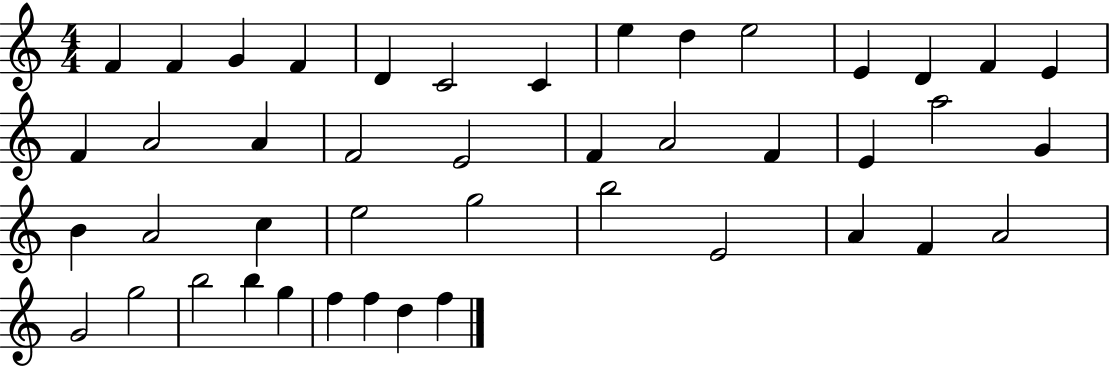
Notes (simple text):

F4/q F4/q G4/q F4/q D4/q C4/h C4/q E5/q D5/q E5/h E4/q D4/q F4/q E4/q F4/q A4/h A4/q F4/h E4/h F4/q A4/h F4/q E4/q A5/h G4/q B4/q A4/h C5/q E5/h G5/h B5/h E4/h A4/q F4/q A4/h G4/h G5/h B5/h B5/q G5/q F5/q F5/q D5/q F5/q